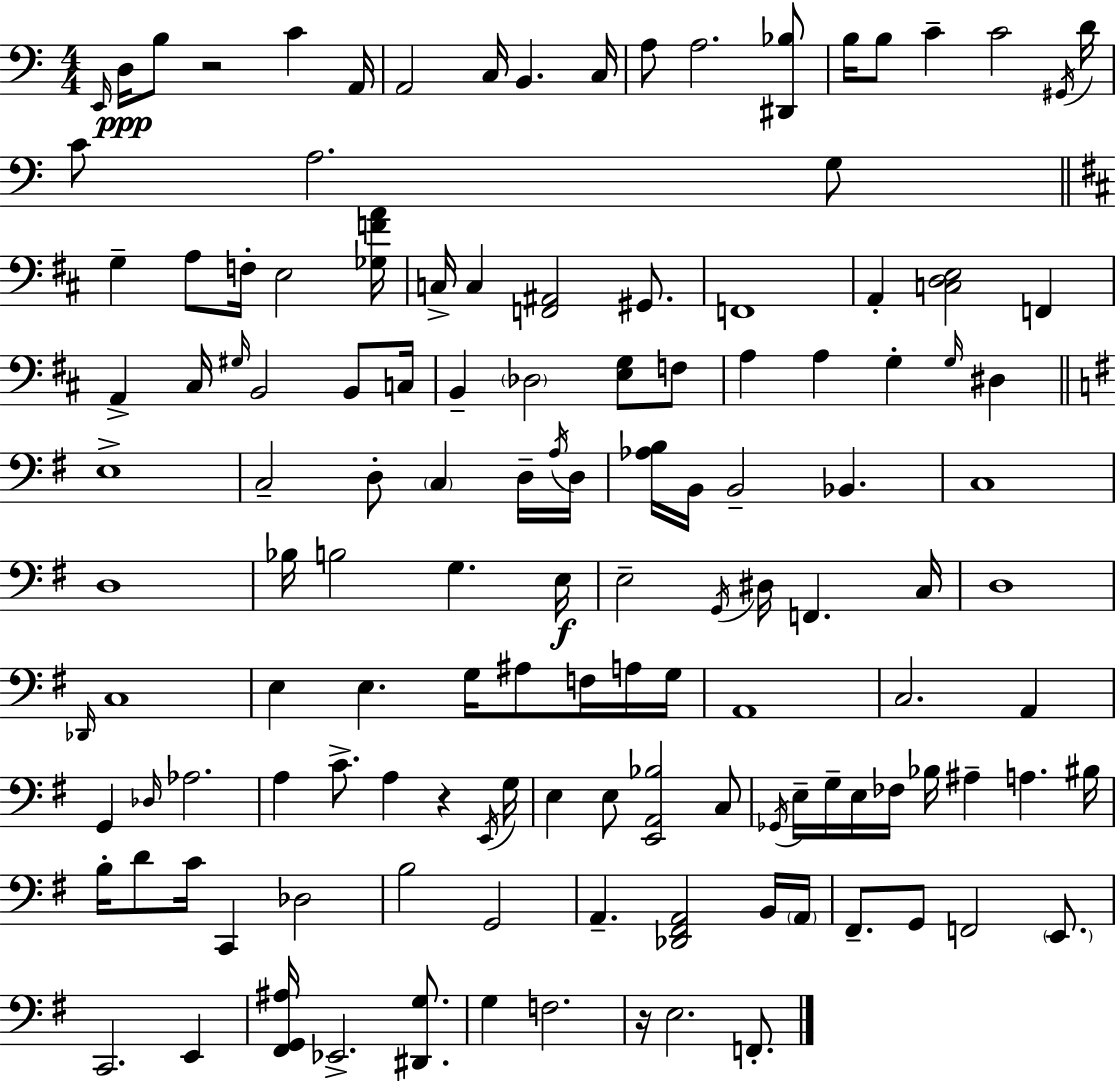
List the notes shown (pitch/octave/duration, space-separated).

{E2/s} D3/s B3/e R/h C4/q A2/s A2/h C3/s B2/q. C3/s A3/e A3/h. [D#2,Bb3]/e B3/s B3/e C4/q C4/h {G#2/s} D4/s C4/e A3/h. G3/e G3/q A3/e F3/s E3/h [Gb3,F4,A4]/s C3/s C3/q [F2,A#2]/h G#2/e. F2/w A2/q [C3,D3,E3]/h F2/q A2/q C#3/s {G#3/s} B2/h B2/e C3/s B2/q Db3/h [E3,G3]/e F3/e A3/q A3/q G3/q {G3/s} D#3/q E3/w C3/h D3/e C3/q D3/s {A3/s} D3/s [Ab3,B3]/s B2/s B2/h Bb2/q. C3/w D3/w Bb3/s B3/h G3/q. E3/s E3/h {G2/s} D#3/s F2/q. C3/s D3/w {Db2/s} C3/w E3/q E3/q. G3/s A#3/e F3/s A3/s G3/s A2/w C3/h. A2/q G2/q {Db3/s} Ab3/h. A3/q C4/e. A3/q R/q {E2/s} G3/s E3/q E3/e [E2,A2,Bb3]/h C3/e {Gb2/s} E3/s G3/s E3/s Fb3/s Bb3/s A#3/q A3/q. B#3/s B3/s D4/e C4/s C2/q Db3/h B3/h G2/h A2/q. [Db2,F#2,A2]/h B2/s A2/s F#2/e. G2/e F2/h E2/e. C2/h. E2/q [F#2,G2,A#3]/s Eb2/h. [D#2,G3]/e. G3/q F3/h. R/s E3/h. F2/e.